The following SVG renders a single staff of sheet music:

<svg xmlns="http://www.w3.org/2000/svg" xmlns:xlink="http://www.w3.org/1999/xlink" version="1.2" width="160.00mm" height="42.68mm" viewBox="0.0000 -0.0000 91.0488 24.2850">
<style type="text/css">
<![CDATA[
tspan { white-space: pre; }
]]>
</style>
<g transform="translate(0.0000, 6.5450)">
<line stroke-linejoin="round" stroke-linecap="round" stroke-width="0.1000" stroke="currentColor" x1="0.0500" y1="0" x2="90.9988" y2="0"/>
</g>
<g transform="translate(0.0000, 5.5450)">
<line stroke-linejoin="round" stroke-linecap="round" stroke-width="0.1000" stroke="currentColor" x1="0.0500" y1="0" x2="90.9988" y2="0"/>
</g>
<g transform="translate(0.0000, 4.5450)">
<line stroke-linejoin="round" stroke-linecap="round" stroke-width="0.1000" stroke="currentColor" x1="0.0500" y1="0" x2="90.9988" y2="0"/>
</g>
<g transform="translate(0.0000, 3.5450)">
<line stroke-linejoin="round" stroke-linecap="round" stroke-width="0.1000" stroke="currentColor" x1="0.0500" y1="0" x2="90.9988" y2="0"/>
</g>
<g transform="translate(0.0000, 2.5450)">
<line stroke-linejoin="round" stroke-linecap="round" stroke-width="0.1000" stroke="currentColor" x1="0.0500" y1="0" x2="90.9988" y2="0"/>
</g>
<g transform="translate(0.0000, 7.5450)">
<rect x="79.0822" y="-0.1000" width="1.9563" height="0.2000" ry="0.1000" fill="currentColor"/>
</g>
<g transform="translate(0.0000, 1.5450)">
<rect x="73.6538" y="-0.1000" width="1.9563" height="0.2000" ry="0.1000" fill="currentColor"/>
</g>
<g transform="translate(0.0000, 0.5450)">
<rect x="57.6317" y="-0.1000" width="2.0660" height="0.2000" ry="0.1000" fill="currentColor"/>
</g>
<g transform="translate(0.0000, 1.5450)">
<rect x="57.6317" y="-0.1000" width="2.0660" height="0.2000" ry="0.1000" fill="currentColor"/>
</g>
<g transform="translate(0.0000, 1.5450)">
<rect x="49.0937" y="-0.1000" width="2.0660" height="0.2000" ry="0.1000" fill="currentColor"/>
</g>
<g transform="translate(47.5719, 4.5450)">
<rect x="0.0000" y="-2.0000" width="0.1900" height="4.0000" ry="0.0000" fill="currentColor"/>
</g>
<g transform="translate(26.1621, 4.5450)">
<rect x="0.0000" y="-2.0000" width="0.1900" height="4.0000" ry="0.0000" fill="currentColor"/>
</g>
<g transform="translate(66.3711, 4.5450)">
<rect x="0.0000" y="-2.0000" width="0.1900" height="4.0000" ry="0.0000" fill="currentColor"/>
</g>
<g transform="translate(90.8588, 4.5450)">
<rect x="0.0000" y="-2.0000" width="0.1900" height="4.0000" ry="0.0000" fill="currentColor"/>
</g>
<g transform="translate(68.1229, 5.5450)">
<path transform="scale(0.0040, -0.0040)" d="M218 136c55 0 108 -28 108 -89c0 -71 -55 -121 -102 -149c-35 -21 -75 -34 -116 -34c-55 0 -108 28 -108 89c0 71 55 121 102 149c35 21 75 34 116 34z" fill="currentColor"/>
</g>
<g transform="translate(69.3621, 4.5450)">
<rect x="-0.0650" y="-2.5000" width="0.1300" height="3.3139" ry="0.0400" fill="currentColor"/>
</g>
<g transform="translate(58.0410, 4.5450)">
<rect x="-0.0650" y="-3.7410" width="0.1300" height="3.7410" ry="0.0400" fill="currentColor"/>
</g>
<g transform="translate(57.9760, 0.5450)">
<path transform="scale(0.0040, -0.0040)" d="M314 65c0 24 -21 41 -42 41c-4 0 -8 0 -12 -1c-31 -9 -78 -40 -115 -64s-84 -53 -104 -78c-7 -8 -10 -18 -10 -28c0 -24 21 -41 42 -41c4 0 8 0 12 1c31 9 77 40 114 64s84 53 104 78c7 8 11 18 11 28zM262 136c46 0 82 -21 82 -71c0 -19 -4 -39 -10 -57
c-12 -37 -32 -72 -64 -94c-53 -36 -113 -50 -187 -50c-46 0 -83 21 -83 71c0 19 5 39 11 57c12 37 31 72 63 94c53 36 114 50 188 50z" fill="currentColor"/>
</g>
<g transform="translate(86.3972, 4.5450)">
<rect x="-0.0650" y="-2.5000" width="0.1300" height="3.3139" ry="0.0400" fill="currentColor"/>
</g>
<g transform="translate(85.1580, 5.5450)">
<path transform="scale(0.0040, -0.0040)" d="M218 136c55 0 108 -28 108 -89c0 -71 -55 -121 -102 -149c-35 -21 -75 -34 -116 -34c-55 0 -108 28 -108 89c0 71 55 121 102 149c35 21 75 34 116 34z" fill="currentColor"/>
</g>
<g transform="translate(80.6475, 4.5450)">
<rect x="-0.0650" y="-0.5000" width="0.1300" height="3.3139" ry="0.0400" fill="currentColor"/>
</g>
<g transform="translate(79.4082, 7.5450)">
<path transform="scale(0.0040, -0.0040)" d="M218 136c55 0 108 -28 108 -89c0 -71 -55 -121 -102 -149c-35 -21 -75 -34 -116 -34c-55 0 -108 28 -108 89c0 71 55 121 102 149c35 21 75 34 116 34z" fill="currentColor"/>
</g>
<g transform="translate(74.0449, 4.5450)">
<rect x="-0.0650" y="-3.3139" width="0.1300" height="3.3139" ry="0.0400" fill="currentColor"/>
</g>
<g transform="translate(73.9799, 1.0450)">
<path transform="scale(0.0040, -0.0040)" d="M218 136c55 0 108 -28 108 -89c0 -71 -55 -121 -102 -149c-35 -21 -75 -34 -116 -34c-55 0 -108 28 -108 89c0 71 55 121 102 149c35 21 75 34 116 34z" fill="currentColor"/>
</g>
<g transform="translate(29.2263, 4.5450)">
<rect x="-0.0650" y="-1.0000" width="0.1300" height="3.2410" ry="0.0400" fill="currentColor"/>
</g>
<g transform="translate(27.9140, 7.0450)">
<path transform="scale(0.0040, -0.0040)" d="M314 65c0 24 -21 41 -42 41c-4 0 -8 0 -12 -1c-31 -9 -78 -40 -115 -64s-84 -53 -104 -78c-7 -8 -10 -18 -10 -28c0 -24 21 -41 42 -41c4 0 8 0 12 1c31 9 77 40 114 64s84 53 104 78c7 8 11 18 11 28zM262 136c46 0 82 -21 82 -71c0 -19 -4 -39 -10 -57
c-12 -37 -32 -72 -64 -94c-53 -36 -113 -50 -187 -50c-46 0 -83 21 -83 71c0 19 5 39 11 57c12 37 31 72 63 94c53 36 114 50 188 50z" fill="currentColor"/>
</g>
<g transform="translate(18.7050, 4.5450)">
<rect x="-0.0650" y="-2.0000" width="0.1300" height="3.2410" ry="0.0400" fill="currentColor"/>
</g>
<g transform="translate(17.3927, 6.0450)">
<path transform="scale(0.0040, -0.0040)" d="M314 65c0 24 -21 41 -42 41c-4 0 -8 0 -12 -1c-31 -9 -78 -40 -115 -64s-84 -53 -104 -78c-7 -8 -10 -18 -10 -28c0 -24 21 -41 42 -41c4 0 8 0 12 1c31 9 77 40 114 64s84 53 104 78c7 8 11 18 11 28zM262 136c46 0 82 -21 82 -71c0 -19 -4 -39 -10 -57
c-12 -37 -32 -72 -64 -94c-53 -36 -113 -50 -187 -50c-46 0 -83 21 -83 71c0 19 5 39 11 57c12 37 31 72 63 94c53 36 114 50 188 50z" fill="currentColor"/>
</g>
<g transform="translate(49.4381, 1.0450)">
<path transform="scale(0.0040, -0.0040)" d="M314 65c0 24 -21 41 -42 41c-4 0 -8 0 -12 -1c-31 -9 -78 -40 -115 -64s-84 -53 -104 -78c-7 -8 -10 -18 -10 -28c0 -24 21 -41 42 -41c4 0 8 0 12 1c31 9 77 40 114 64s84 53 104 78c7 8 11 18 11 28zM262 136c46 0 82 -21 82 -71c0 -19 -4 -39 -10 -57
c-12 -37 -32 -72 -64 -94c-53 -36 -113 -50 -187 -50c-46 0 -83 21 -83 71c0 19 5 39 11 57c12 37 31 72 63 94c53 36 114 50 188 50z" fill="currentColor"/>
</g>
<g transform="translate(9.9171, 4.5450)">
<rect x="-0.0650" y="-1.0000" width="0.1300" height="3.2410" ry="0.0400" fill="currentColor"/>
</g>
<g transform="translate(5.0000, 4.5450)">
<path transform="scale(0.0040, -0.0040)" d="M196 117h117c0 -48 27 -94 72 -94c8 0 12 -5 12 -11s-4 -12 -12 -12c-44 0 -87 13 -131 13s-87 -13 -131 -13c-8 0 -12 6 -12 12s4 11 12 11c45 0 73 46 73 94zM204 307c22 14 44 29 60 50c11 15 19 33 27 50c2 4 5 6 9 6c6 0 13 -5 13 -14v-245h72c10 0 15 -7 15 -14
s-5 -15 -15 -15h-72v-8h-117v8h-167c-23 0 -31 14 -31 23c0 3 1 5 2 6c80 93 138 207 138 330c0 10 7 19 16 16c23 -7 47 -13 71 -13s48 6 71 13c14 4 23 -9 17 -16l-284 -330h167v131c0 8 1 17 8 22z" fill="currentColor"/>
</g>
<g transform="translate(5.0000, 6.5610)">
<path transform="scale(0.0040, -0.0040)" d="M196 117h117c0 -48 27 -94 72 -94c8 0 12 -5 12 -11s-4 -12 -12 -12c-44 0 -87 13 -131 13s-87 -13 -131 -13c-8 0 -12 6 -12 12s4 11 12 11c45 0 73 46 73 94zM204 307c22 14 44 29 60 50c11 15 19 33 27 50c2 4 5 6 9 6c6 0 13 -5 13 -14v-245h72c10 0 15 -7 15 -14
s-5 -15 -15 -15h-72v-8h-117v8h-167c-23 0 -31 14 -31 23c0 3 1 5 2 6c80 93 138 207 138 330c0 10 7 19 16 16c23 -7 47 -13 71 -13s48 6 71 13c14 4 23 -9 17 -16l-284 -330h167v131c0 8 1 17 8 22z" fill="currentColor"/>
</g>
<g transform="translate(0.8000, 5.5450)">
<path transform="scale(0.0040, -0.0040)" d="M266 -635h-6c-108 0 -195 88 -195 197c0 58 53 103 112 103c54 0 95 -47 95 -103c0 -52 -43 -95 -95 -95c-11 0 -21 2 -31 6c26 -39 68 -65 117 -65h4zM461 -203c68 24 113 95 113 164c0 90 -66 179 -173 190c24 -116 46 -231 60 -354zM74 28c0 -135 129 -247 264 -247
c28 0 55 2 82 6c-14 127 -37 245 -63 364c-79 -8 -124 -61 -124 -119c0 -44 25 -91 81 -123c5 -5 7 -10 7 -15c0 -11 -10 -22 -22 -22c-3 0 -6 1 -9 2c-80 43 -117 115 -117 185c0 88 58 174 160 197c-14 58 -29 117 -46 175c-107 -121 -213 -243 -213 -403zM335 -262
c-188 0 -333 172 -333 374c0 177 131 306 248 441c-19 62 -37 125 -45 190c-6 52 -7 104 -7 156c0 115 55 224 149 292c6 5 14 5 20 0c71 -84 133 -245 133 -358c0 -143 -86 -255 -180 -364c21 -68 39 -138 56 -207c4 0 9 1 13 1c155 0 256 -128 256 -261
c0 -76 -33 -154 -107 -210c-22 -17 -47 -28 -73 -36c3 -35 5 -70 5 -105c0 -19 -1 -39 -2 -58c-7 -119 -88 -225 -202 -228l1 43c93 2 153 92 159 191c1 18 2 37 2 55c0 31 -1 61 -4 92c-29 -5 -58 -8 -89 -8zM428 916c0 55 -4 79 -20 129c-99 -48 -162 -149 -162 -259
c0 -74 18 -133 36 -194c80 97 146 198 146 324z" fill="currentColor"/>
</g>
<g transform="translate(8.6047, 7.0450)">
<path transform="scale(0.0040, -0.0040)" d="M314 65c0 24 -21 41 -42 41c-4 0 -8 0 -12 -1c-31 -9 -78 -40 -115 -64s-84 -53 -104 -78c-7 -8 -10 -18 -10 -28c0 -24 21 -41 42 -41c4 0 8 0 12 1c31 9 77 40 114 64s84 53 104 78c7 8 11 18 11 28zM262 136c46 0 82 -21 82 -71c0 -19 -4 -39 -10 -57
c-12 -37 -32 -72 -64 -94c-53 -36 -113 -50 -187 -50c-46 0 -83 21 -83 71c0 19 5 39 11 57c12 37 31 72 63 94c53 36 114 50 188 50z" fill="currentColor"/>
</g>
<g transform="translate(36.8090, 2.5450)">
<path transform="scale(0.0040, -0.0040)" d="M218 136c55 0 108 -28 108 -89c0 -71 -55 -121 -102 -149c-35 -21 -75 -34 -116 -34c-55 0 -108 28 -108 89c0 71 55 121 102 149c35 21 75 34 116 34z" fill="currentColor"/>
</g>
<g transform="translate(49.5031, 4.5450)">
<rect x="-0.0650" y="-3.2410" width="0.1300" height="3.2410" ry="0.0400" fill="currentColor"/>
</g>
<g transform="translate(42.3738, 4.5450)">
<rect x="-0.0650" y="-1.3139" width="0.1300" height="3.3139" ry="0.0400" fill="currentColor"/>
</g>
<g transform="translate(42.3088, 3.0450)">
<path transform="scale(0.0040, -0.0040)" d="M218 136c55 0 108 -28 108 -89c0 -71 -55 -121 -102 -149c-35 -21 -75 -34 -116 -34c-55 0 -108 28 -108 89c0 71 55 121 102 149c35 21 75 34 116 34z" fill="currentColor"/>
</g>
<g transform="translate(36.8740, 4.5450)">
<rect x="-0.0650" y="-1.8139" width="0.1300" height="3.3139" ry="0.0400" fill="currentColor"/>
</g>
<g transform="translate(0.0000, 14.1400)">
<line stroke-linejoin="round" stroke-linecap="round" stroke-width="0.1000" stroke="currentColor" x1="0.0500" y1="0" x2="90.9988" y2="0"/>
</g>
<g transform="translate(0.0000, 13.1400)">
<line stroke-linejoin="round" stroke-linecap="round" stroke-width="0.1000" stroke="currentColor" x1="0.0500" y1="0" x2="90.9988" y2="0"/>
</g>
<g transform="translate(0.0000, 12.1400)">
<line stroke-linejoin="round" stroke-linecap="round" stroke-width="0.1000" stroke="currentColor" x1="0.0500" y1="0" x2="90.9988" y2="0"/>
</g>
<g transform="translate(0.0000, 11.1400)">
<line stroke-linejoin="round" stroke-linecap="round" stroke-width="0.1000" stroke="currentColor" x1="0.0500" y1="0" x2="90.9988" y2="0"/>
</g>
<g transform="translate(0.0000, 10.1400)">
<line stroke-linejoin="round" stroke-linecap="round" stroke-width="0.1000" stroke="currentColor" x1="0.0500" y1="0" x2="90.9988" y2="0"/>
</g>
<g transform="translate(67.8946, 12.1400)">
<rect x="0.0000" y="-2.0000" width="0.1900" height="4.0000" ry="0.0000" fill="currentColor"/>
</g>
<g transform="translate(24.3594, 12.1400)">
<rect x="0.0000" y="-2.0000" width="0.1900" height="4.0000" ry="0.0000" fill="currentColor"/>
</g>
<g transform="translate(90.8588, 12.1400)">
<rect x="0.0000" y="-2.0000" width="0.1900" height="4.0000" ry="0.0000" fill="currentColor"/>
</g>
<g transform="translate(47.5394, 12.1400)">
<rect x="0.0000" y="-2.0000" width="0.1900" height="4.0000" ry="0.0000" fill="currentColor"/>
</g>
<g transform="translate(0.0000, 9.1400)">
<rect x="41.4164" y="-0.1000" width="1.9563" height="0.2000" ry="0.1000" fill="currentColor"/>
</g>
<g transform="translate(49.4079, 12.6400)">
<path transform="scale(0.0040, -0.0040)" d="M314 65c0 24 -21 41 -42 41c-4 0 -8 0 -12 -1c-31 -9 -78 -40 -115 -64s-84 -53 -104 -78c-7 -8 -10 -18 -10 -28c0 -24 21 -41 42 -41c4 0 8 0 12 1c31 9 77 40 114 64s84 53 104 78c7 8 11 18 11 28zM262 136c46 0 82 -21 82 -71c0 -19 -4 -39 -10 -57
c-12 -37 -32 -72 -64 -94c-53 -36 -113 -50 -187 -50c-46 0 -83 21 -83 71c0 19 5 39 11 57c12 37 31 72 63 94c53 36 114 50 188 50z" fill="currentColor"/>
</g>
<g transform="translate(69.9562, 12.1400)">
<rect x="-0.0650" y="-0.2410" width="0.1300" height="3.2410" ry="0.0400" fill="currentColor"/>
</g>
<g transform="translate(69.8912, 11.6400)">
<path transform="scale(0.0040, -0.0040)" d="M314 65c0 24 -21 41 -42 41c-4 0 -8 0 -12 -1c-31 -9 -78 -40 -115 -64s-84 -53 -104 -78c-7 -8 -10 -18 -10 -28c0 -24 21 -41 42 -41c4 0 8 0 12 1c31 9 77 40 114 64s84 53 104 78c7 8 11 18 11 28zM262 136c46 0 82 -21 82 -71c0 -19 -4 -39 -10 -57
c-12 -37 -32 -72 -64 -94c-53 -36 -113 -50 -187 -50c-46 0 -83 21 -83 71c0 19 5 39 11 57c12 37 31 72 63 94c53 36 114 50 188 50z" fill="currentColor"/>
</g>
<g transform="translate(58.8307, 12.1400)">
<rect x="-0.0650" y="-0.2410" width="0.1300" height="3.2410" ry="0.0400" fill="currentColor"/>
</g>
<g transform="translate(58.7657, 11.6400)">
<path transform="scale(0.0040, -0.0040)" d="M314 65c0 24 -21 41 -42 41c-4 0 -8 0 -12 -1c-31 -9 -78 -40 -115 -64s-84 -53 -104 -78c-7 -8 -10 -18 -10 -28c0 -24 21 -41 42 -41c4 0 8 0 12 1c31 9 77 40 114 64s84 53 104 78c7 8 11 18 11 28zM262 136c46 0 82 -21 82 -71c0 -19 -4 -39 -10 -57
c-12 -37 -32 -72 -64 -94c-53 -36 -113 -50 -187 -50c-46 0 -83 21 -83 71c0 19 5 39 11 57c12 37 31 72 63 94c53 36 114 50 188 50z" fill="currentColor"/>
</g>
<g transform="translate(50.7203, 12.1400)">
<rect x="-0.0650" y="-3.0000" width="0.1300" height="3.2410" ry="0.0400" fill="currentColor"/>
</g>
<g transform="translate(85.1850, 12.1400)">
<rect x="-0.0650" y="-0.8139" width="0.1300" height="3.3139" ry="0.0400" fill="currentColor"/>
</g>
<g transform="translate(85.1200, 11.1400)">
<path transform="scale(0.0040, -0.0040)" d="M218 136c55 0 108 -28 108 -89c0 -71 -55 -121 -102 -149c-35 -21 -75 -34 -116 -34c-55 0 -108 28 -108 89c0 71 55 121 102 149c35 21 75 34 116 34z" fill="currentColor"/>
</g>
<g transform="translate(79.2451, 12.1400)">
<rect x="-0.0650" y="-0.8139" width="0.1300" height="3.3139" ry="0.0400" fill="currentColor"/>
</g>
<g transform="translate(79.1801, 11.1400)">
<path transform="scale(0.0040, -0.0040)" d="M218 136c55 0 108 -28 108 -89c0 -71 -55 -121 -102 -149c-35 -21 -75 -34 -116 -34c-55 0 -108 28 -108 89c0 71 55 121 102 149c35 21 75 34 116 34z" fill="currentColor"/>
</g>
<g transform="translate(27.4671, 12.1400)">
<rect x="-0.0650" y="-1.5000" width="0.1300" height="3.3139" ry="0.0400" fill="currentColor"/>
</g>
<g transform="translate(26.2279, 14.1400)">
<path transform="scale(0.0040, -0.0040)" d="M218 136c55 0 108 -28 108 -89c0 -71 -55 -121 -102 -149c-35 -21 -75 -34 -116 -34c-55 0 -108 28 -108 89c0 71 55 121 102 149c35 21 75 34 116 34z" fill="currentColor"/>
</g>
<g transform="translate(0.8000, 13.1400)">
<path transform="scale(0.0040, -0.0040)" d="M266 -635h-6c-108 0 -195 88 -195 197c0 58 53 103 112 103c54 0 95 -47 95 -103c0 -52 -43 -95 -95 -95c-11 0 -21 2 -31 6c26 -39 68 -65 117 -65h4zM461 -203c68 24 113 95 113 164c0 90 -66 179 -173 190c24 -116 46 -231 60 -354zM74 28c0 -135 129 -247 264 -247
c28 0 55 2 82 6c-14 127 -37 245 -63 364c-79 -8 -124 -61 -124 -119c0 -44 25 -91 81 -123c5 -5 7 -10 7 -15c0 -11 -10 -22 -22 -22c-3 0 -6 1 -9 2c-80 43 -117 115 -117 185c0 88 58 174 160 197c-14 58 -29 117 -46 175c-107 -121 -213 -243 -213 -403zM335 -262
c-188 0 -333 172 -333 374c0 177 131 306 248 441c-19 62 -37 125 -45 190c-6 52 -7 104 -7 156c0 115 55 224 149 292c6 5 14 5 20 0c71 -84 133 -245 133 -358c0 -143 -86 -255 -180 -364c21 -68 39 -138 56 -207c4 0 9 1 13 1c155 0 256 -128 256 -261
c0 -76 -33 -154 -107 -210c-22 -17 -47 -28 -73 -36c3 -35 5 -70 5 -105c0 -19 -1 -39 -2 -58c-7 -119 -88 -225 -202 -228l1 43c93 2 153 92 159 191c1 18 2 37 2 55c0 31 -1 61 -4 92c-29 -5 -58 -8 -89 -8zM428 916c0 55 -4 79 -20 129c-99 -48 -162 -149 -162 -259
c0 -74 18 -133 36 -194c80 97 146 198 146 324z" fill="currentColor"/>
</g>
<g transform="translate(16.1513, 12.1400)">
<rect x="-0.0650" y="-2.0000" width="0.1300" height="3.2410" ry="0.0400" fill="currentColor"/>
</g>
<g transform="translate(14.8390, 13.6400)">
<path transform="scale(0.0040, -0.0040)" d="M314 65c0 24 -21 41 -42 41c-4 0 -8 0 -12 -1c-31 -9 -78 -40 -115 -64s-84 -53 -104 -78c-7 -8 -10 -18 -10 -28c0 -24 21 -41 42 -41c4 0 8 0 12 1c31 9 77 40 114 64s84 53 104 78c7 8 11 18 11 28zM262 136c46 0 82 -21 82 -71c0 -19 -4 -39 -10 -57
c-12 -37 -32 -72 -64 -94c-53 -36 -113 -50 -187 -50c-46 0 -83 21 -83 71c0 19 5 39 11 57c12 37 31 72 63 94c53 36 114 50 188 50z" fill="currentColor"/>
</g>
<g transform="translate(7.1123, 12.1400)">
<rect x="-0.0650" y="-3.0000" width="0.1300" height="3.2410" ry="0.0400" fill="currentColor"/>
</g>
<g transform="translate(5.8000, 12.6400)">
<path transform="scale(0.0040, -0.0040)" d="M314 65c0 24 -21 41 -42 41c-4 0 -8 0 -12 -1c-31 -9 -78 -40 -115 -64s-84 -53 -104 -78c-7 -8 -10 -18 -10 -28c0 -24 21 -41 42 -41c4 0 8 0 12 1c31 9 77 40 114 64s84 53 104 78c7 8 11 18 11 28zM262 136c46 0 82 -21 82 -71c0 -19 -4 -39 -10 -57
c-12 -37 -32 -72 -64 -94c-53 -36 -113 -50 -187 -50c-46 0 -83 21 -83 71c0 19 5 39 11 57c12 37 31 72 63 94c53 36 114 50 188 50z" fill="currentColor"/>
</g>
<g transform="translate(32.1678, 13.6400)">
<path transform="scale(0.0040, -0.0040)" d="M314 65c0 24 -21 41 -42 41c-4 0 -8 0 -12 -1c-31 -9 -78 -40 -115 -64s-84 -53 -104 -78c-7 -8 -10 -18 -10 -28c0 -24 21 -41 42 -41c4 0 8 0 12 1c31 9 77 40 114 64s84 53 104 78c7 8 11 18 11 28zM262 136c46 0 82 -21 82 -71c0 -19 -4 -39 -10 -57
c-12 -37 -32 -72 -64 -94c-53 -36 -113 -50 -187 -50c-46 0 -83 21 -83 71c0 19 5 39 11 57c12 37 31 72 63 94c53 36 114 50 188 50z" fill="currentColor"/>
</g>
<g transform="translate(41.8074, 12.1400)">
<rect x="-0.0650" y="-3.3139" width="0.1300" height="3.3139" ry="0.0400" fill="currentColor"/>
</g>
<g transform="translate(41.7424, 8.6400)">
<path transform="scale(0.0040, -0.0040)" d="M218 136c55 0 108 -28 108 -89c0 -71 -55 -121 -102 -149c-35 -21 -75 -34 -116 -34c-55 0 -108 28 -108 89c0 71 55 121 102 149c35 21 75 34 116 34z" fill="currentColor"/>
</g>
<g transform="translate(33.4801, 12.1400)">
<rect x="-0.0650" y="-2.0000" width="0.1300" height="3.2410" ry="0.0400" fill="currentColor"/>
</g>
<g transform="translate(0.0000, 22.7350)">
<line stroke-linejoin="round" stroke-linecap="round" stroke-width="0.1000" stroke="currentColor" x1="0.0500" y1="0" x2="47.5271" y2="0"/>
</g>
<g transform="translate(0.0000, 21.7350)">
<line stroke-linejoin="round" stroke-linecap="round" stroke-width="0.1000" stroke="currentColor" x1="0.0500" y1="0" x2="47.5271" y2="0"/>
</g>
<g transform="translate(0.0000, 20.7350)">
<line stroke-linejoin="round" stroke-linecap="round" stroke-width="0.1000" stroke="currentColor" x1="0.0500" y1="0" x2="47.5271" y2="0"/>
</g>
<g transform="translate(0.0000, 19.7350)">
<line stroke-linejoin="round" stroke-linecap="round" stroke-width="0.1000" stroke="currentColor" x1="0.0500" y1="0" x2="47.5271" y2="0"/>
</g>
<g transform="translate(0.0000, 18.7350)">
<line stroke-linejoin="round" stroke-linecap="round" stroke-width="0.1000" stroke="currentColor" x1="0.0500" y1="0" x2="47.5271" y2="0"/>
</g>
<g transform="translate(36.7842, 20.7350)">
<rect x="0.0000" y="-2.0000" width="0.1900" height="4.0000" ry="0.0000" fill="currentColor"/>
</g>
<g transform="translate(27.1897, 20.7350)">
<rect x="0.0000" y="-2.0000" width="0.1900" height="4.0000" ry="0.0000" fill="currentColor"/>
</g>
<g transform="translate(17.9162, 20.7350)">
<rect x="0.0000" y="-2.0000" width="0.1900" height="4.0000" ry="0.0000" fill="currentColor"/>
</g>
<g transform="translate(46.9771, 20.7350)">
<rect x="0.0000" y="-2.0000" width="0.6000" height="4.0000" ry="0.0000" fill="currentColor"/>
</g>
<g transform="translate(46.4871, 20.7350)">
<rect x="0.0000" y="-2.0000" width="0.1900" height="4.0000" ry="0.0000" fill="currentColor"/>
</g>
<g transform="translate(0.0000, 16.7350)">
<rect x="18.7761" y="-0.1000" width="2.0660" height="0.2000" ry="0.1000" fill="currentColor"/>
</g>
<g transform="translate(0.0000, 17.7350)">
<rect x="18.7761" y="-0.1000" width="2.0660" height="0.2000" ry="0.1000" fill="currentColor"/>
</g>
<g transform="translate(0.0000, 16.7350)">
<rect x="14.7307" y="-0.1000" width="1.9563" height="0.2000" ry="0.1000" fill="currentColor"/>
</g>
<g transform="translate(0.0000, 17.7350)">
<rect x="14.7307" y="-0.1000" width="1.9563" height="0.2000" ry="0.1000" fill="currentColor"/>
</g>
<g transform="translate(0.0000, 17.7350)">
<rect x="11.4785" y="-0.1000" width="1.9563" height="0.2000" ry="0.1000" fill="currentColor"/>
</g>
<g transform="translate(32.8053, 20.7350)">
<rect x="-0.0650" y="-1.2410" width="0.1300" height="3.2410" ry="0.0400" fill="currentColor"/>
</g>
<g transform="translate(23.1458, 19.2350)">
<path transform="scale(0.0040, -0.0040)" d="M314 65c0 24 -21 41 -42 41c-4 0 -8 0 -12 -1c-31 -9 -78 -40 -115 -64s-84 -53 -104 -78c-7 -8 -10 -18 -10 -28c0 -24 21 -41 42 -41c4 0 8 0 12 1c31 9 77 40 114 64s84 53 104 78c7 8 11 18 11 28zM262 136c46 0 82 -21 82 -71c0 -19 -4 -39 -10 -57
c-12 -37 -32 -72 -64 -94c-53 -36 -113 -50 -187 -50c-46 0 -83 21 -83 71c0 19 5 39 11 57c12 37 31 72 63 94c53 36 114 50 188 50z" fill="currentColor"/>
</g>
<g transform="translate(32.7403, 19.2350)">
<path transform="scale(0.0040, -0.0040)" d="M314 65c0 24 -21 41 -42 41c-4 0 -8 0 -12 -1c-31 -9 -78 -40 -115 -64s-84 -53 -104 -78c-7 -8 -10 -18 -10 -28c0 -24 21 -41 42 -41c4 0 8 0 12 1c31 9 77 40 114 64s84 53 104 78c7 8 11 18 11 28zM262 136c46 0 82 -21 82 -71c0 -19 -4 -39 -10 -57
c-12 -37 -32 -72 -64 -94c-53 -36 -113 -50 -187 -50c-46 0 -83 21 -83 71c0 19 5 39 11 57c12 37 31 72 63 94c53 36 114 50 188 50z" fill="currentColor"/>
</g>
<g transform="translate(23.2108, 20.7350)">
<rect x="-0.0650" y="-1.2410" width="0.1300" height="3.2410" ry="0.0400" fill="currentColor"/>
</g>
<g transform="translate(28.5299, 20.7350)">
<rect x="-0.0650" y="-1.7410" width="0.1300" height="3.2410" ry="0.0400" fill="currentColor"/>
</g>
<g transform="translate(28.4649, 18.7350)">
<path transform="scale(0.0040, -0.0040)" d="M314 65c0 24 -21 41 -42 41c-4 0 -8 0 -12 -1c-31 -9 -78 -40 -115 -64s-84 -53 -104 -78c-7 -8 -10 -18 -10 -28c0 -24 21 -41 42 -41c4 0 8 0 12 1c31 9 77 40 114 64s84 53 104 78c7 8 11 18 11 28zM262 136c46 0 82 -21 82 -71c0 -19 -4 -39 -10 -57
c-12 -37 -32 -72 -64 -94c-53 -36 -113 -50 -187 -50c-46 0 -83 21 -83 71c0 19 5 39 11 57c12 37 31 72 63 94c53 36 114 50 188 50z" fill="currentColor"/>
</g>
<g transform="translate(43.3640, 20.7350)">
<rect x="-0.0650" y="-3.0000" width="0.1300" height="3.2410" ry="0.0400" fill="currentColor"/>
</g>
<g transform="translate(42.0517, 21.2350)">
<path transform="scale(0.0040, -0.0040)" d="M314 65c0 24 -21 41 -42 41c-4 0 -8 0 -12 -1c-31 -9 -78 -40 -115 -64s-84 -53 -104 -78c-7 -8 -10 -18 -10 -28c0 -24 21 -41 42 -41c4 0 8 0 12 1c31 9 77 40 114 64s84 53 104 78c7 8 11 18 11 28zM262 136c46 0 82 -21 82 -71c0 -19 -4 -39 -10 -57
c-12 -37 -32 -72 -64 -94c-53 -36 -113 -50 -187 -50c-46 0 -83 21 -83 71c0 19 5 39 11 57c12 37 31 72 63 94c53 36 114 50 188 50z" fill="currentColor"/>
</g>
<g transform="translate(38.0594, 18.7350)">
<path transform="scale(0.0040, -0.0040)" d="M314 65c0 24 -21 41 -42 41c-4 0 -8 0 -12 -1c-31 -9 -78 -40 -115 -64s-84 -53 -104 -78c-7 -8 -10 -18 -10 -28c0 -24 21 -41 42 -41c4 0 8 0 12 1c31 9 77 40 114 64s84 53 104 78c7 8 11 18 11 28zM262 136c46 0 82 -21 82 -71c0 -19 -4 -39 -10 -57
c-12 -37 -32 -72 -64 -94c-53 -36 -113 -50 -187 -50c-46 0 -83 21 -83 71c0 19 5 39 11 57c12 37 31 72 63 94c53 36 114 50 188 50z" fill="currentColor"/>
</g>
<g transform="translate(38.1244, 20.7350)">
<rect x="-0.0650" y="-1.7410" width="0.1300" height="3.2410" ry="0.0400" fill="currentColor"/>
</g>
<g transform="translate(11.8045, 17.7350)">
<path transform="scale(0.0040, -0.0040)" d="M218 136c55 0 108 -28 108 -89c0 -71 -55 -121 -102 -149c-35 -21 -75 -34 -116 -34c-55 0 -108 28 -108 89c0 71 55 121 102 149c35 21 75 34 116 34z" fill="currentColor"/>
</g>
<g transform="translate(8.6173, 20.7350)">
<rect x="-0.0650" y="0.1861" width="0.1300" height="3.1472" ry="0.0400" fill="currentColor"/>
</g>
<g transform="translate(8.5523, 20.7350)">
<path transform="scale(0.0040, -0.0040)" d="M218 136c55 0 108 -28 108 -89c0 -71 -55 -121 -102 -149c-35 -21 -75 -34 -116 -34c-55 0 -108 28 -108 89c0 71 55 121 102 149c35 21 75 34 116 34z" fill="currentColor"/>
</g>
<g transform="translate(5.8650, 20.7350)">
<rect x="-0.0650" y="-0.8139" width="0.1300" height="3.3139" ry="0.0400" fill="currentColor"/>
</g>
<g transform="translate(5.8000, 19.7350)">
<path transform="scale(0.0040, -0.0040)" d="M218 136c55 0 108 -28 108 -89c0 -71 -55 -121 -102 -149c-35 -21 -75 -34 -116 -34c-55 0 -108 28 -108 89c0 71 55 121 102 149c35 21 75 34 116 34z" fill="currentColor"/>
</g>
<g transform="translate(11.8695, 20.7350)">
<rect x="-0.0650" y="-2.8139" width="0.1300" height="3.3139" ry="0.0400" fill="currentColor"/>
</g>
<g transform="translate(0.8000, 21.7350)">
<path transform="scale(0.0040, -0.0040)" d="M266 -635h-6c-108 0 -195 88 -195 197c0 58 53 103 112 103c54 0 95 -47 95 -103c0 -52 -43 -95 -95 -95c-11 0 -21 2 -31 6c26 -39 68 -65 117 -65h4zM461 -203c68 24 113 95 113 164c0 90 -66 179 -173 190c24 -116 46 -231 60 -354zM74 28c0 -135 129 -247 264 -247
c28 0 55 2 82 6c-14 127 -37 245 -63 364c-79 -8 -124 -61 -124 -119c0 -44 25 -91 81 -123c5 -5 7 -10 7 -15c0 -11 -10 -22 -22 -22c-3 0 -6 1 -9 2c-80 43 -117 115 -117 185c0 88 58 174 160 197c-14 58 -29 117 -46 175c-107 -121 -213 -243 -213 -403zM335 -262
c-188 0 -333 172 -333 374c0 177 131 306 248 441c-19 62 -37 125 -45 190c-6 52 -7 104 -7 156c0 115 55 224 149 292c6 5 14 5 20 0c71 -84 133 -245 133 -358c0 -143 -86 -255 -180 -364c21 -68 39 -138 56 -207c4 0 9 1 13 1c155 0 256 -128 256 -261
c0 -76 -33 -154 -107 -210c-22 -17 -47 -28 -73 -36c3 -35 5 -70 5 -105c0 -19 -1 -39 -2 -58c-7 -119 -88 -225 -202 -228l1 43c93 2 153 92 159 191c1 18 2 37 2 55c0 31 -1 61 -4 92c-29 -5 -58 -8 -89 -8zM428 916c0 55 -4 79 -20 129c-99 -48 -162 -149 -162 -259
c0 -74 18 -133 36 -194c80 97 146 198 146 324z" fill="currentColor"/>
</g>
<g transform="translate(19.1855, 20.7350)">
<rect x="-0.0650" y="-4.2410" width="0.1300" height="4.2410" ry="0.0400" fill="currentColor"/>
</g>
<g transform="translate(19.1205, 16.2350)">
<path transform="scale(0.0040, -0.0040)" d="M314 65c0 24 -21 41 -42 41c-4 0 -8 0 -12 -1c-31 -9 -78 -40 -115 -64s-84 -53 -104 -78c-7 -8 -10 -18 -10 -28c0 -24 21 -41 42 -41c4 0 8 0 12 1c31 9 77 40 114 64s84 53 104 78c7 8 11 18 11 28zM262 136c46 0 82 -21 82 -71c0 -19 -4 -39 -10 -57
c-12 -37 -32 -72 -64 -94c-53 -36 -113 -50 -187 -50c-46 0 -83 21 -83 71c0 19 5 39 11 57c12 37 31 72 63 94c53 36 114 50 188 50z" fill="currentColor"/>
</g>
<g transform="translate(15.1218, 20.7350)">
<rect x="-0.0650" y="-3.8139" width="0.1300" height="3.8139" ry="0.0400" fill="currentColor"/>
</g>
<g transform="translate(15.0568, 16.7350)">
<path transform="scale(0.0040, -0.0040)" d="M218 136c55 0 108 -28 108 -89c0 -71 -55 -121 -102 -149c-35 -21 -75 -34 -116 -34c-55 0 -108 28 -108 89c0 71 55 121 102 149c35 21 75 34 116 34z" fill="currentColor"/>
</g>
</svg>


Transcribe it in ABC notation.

X:1
T:
M:4/4
L:1/8
K:C
D4 F4 | D4 f2 e2 | b4 c'4 | G2 b2 C2 G2 |
A4 F4 | E2 F4 b2 | A4 c4 | c4 d2 d2 |
d2 B2 a2 c'2 | d'4 e4 | f4 e4 | f4 A4 |]